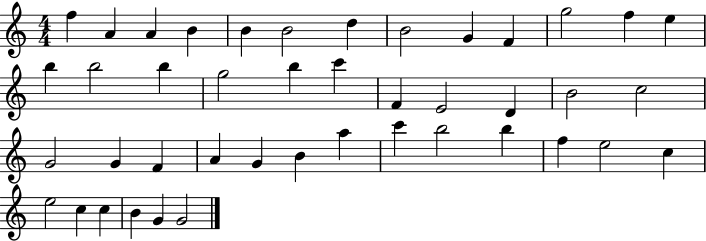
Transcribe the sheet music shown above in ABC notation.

X:1
T:
M:4/4
L:1/8
K:C
f2 A2 A2 B2 | B2 B4 d2 | B4 G2 F2 | g4 f2 e2 |
b2 b4 b2 | g4 b2 c'2 | F2 E4 D2 | B4 c4 |
G4 G2 F2 | A2 G2 B2 a2 | c'2 b4 b2 | f2 e4 c2 |
e4 c2 c2 | B2 G2 G4 |]